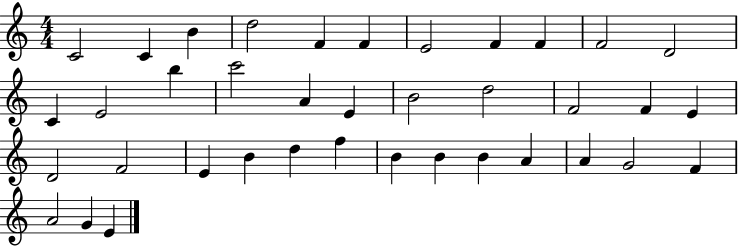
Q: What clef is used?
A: treble